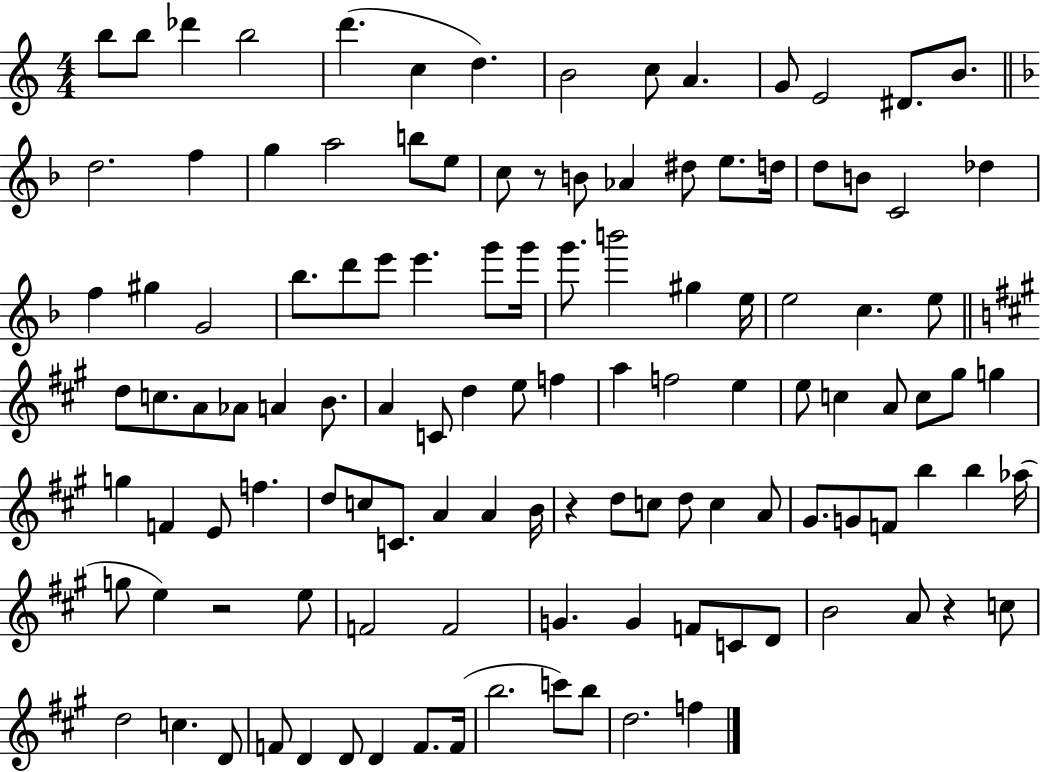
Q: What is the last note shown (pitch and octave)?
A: F5